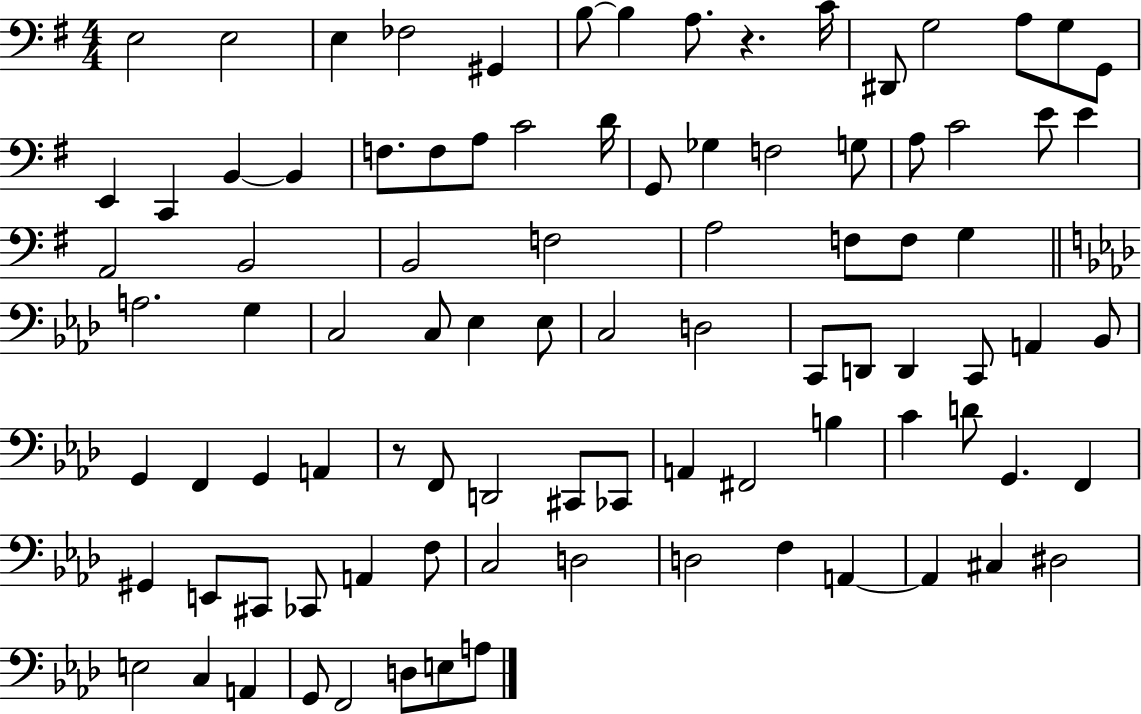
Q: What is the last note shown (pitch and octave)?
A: A3